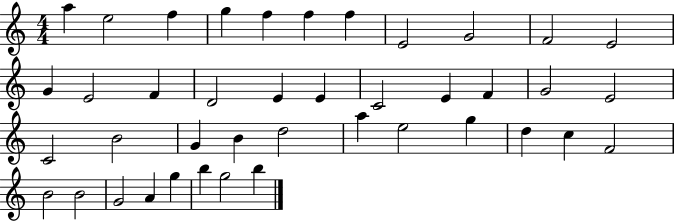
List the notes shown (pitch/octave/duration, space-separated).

A5/q E5/h F5/q G5/q F5/q F5/q F5/q E4/h G4/h F4/h E4/h G4/q E4/h F4/q D4/h E4/q E4/q C4/h E4/q F4/q G4/h E4/h C4/h B4/h G4/q B4/q D5/h A5/q E5/h G5/q D5/q C5/q F4/h B4/h B4/h G4/h A4/q G5/q B5/q G5/h B5/q